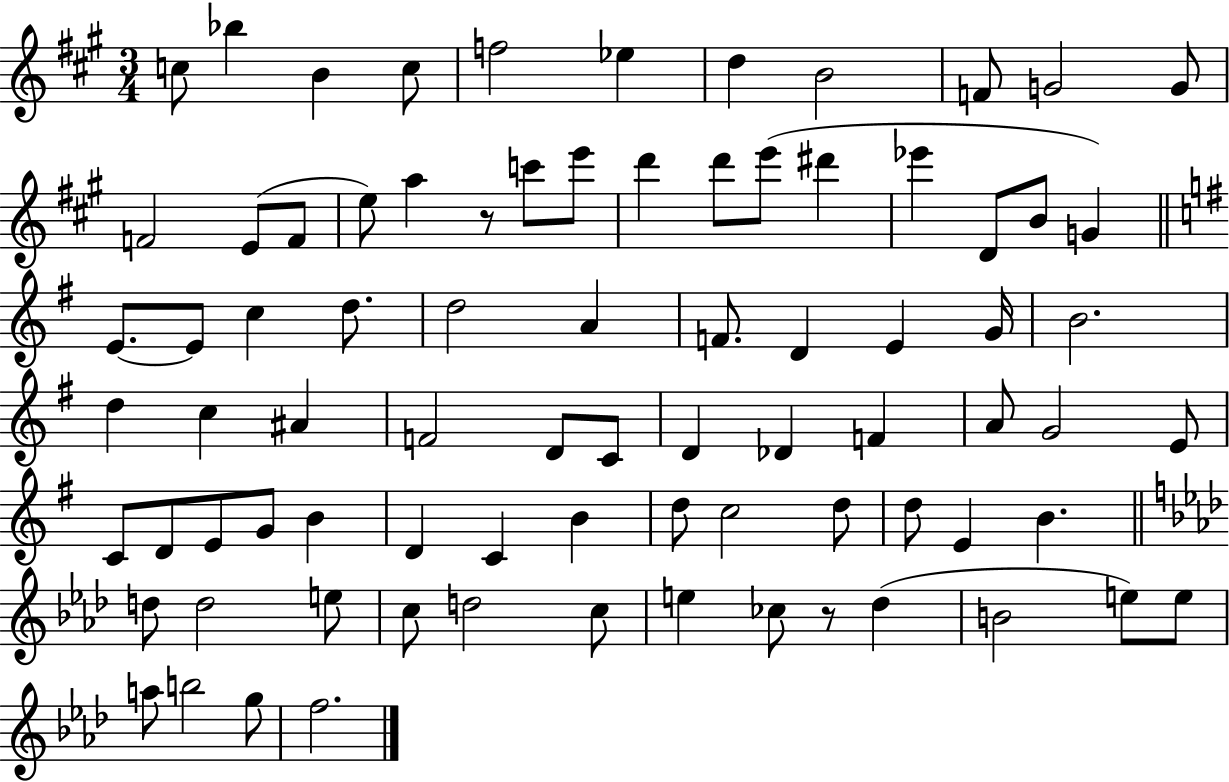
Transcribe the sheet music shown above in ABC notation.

X:1
T:
M:3/4
L:1/8
K:A
=c _b2 =B2 =c | =f4 _e2 | d2 B4 | =F =G4 =G |
=F4 (E =F | e) a2 z =c' e' | d'2 d' (e' ^d'2 | _e'2 D B =G2) ||
K:Em
E3/2- E c2 d3/2 | d4 A2 | =F3/2 D2 E2 G/2 | B6 |
d2 c2 ^A2 | =F4 D C | D2 _D2 =F2 | A G4 E |
C D E G B2 | D2 C2 B2 | d c4 d | d E2 B3 ||
K:Fm
=d =d4 =e | c =d4 c | =e2 _c z (d2 | =B4 =e) =e |
=a =b4 g | f6 |]